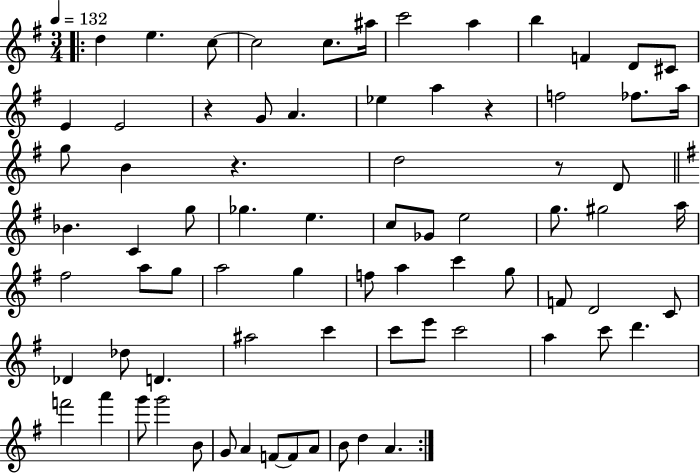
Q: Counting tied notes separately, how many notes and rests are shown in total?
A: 76